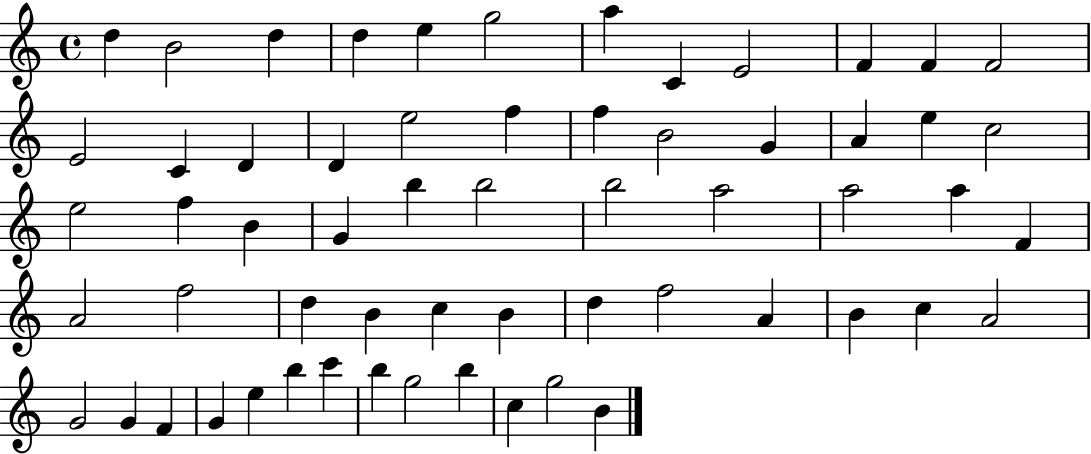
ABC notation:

X:1
T:
M:C
L:1/8
K:C
d2 B4 d2 | d2 e2 g4 | a2 C2 E4 | F2 F2 F4 |
E4 C2 D2 | D2 e4 f2 | f2 B4 G2 | A2 e2 c4 |
e4 f2 B2 | G2 b2 b4 | b4 a4 | a4 a2 F2 |
A4 f4 | d2 B2 c2 B2 | d2 f4 A2 | B2 c2 A4 |
G4 G2 F2 | G2 e2 b2 c'2 | b2 g4 b2 | c2 g4 B2 |]